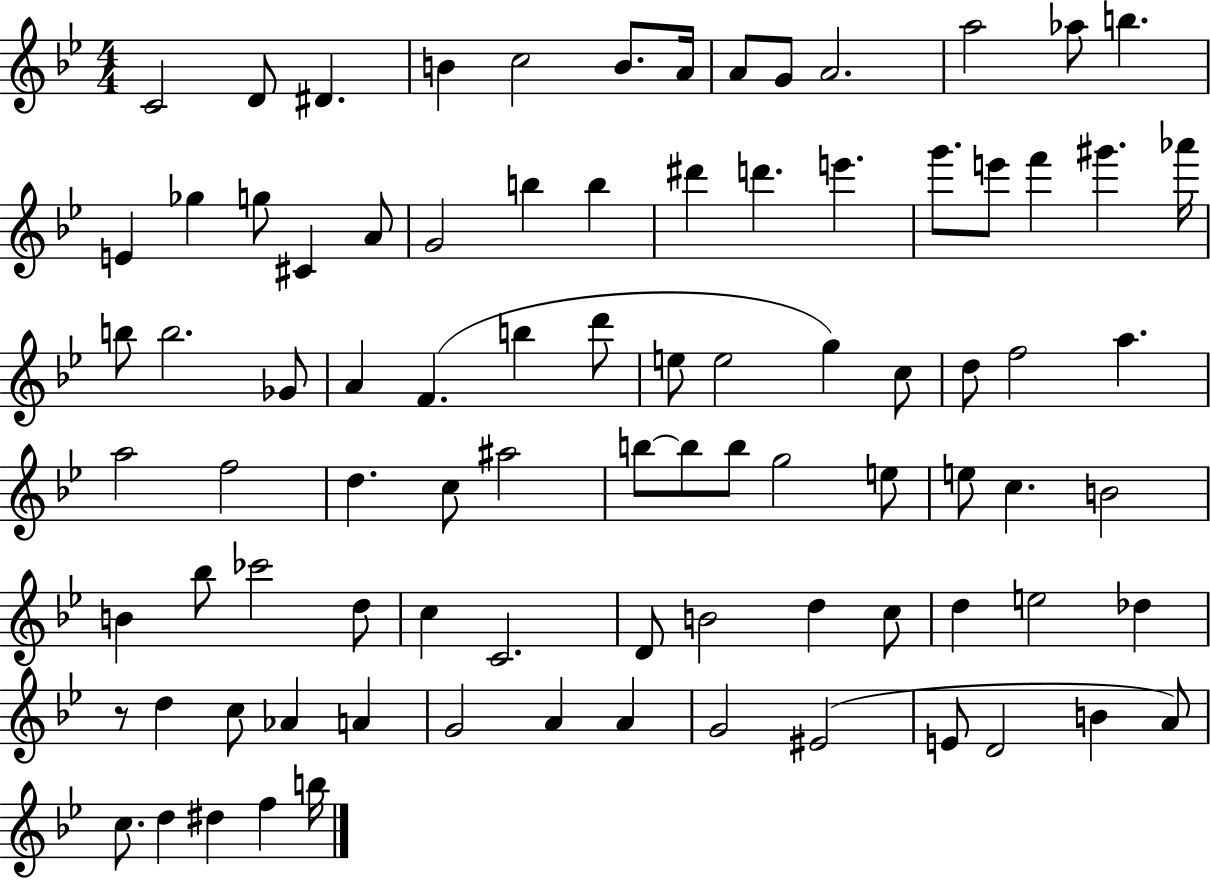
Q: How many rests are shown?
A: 1